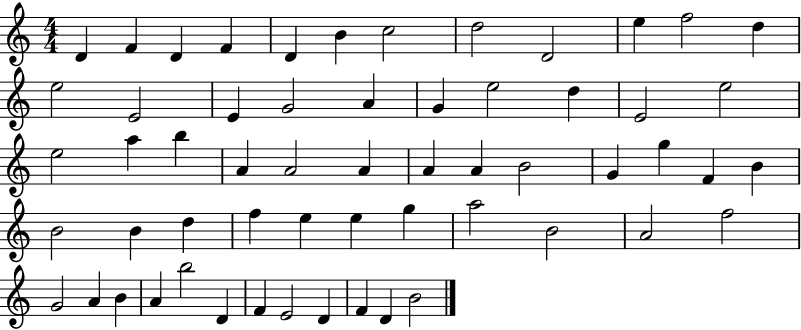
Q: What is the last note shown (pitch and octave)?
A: B4